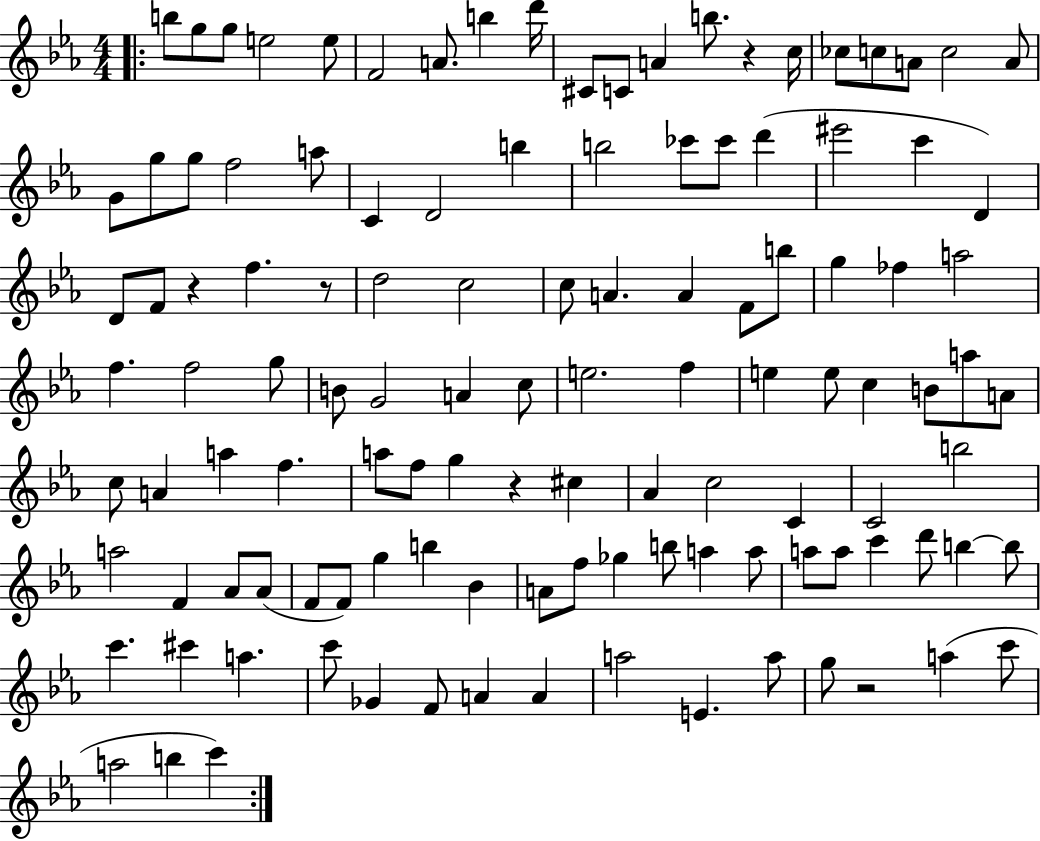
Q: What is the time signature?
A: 4/4